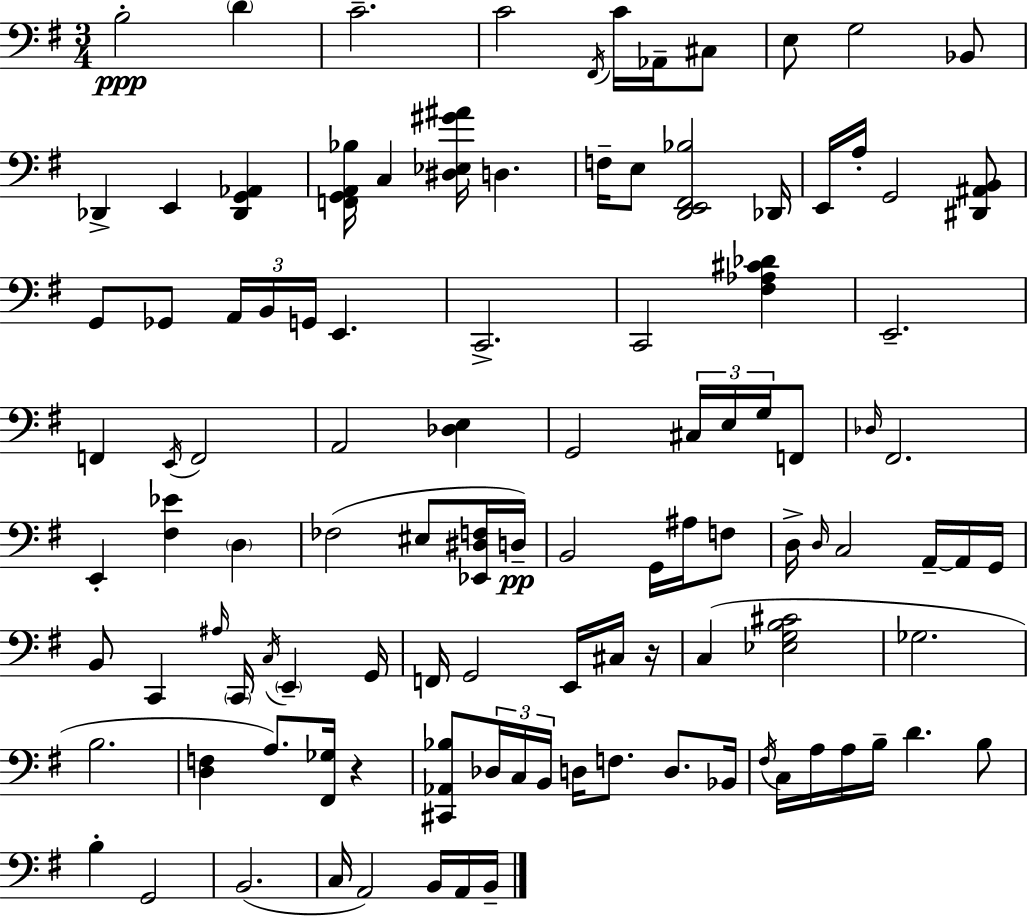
B3/h D4/q C4/h. C4/h {F#2/s} C4/s Ab2/s C#3/e E3/e G3/h Bb2/e Db2/q E2/q [Db2,G2,Ab2]/q [F2,G2,A2,Bb3]/s C3/q [D#3,Eb3,G#4,A#4]/s D3/q. F3/s E3/e [D2,E2,F#2,Bb3]/h Db2/s E2/s A3/s G2/h [D#2,A#2,B2]/e G2/e Gb2/e 3(A2/s B2/s G2/s) E2/q. C2/h. C2/h [F#3,Ab3,C#4,Db4]/q E2/h. F2/q {E2/s} F2/h A2/h [Db3,E3]/q G2/h 3(C#3/s E3/s G3/s) F2/e {Db3/s} F#2/h. E2/q [F#3,Eb4]/q D3/q Fb3/h E#3/e [Eb2,D#3,F3]/s D3/s B2/h G2/s A#3/s F3/e D3/s {D3/s} C3/h A2/s A2/s G2/s B2/e C2/q {A#3/s} C2/s {C3/s} E2/q G2/s F2/s G2/h E2/s C#3/s R/s C3/q [Eb3,G3,B3,C#4]/h Gb3/h. B3/h. [D3,F3]/q A3/e. [F#2,Gb3]/s R/q [C#2,Ab2,Bb3]/e 3(Db3/s C3/s B2/s) D3/s F3/e. D3/e. Bb2/s {F#3/s} C3/s A3/s A3/s B3/s D4/q. B3/e B3/q G2/h B2/h. C3/s A2/h B2/s A2/s B2/s